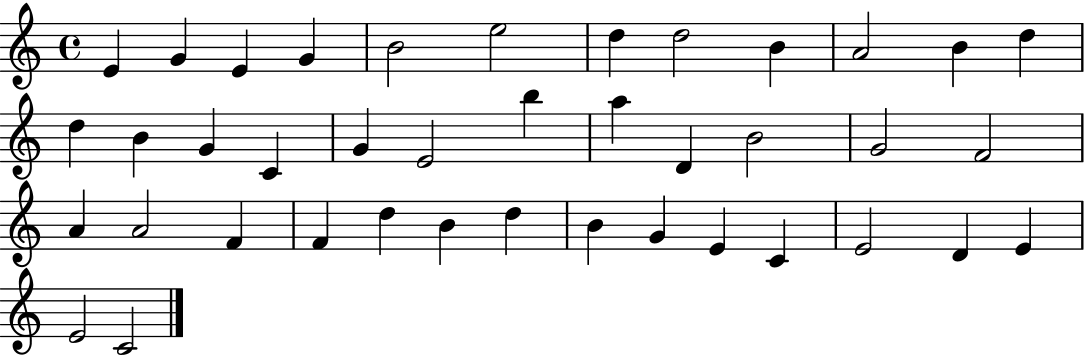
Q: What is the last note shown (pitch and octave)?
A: C4